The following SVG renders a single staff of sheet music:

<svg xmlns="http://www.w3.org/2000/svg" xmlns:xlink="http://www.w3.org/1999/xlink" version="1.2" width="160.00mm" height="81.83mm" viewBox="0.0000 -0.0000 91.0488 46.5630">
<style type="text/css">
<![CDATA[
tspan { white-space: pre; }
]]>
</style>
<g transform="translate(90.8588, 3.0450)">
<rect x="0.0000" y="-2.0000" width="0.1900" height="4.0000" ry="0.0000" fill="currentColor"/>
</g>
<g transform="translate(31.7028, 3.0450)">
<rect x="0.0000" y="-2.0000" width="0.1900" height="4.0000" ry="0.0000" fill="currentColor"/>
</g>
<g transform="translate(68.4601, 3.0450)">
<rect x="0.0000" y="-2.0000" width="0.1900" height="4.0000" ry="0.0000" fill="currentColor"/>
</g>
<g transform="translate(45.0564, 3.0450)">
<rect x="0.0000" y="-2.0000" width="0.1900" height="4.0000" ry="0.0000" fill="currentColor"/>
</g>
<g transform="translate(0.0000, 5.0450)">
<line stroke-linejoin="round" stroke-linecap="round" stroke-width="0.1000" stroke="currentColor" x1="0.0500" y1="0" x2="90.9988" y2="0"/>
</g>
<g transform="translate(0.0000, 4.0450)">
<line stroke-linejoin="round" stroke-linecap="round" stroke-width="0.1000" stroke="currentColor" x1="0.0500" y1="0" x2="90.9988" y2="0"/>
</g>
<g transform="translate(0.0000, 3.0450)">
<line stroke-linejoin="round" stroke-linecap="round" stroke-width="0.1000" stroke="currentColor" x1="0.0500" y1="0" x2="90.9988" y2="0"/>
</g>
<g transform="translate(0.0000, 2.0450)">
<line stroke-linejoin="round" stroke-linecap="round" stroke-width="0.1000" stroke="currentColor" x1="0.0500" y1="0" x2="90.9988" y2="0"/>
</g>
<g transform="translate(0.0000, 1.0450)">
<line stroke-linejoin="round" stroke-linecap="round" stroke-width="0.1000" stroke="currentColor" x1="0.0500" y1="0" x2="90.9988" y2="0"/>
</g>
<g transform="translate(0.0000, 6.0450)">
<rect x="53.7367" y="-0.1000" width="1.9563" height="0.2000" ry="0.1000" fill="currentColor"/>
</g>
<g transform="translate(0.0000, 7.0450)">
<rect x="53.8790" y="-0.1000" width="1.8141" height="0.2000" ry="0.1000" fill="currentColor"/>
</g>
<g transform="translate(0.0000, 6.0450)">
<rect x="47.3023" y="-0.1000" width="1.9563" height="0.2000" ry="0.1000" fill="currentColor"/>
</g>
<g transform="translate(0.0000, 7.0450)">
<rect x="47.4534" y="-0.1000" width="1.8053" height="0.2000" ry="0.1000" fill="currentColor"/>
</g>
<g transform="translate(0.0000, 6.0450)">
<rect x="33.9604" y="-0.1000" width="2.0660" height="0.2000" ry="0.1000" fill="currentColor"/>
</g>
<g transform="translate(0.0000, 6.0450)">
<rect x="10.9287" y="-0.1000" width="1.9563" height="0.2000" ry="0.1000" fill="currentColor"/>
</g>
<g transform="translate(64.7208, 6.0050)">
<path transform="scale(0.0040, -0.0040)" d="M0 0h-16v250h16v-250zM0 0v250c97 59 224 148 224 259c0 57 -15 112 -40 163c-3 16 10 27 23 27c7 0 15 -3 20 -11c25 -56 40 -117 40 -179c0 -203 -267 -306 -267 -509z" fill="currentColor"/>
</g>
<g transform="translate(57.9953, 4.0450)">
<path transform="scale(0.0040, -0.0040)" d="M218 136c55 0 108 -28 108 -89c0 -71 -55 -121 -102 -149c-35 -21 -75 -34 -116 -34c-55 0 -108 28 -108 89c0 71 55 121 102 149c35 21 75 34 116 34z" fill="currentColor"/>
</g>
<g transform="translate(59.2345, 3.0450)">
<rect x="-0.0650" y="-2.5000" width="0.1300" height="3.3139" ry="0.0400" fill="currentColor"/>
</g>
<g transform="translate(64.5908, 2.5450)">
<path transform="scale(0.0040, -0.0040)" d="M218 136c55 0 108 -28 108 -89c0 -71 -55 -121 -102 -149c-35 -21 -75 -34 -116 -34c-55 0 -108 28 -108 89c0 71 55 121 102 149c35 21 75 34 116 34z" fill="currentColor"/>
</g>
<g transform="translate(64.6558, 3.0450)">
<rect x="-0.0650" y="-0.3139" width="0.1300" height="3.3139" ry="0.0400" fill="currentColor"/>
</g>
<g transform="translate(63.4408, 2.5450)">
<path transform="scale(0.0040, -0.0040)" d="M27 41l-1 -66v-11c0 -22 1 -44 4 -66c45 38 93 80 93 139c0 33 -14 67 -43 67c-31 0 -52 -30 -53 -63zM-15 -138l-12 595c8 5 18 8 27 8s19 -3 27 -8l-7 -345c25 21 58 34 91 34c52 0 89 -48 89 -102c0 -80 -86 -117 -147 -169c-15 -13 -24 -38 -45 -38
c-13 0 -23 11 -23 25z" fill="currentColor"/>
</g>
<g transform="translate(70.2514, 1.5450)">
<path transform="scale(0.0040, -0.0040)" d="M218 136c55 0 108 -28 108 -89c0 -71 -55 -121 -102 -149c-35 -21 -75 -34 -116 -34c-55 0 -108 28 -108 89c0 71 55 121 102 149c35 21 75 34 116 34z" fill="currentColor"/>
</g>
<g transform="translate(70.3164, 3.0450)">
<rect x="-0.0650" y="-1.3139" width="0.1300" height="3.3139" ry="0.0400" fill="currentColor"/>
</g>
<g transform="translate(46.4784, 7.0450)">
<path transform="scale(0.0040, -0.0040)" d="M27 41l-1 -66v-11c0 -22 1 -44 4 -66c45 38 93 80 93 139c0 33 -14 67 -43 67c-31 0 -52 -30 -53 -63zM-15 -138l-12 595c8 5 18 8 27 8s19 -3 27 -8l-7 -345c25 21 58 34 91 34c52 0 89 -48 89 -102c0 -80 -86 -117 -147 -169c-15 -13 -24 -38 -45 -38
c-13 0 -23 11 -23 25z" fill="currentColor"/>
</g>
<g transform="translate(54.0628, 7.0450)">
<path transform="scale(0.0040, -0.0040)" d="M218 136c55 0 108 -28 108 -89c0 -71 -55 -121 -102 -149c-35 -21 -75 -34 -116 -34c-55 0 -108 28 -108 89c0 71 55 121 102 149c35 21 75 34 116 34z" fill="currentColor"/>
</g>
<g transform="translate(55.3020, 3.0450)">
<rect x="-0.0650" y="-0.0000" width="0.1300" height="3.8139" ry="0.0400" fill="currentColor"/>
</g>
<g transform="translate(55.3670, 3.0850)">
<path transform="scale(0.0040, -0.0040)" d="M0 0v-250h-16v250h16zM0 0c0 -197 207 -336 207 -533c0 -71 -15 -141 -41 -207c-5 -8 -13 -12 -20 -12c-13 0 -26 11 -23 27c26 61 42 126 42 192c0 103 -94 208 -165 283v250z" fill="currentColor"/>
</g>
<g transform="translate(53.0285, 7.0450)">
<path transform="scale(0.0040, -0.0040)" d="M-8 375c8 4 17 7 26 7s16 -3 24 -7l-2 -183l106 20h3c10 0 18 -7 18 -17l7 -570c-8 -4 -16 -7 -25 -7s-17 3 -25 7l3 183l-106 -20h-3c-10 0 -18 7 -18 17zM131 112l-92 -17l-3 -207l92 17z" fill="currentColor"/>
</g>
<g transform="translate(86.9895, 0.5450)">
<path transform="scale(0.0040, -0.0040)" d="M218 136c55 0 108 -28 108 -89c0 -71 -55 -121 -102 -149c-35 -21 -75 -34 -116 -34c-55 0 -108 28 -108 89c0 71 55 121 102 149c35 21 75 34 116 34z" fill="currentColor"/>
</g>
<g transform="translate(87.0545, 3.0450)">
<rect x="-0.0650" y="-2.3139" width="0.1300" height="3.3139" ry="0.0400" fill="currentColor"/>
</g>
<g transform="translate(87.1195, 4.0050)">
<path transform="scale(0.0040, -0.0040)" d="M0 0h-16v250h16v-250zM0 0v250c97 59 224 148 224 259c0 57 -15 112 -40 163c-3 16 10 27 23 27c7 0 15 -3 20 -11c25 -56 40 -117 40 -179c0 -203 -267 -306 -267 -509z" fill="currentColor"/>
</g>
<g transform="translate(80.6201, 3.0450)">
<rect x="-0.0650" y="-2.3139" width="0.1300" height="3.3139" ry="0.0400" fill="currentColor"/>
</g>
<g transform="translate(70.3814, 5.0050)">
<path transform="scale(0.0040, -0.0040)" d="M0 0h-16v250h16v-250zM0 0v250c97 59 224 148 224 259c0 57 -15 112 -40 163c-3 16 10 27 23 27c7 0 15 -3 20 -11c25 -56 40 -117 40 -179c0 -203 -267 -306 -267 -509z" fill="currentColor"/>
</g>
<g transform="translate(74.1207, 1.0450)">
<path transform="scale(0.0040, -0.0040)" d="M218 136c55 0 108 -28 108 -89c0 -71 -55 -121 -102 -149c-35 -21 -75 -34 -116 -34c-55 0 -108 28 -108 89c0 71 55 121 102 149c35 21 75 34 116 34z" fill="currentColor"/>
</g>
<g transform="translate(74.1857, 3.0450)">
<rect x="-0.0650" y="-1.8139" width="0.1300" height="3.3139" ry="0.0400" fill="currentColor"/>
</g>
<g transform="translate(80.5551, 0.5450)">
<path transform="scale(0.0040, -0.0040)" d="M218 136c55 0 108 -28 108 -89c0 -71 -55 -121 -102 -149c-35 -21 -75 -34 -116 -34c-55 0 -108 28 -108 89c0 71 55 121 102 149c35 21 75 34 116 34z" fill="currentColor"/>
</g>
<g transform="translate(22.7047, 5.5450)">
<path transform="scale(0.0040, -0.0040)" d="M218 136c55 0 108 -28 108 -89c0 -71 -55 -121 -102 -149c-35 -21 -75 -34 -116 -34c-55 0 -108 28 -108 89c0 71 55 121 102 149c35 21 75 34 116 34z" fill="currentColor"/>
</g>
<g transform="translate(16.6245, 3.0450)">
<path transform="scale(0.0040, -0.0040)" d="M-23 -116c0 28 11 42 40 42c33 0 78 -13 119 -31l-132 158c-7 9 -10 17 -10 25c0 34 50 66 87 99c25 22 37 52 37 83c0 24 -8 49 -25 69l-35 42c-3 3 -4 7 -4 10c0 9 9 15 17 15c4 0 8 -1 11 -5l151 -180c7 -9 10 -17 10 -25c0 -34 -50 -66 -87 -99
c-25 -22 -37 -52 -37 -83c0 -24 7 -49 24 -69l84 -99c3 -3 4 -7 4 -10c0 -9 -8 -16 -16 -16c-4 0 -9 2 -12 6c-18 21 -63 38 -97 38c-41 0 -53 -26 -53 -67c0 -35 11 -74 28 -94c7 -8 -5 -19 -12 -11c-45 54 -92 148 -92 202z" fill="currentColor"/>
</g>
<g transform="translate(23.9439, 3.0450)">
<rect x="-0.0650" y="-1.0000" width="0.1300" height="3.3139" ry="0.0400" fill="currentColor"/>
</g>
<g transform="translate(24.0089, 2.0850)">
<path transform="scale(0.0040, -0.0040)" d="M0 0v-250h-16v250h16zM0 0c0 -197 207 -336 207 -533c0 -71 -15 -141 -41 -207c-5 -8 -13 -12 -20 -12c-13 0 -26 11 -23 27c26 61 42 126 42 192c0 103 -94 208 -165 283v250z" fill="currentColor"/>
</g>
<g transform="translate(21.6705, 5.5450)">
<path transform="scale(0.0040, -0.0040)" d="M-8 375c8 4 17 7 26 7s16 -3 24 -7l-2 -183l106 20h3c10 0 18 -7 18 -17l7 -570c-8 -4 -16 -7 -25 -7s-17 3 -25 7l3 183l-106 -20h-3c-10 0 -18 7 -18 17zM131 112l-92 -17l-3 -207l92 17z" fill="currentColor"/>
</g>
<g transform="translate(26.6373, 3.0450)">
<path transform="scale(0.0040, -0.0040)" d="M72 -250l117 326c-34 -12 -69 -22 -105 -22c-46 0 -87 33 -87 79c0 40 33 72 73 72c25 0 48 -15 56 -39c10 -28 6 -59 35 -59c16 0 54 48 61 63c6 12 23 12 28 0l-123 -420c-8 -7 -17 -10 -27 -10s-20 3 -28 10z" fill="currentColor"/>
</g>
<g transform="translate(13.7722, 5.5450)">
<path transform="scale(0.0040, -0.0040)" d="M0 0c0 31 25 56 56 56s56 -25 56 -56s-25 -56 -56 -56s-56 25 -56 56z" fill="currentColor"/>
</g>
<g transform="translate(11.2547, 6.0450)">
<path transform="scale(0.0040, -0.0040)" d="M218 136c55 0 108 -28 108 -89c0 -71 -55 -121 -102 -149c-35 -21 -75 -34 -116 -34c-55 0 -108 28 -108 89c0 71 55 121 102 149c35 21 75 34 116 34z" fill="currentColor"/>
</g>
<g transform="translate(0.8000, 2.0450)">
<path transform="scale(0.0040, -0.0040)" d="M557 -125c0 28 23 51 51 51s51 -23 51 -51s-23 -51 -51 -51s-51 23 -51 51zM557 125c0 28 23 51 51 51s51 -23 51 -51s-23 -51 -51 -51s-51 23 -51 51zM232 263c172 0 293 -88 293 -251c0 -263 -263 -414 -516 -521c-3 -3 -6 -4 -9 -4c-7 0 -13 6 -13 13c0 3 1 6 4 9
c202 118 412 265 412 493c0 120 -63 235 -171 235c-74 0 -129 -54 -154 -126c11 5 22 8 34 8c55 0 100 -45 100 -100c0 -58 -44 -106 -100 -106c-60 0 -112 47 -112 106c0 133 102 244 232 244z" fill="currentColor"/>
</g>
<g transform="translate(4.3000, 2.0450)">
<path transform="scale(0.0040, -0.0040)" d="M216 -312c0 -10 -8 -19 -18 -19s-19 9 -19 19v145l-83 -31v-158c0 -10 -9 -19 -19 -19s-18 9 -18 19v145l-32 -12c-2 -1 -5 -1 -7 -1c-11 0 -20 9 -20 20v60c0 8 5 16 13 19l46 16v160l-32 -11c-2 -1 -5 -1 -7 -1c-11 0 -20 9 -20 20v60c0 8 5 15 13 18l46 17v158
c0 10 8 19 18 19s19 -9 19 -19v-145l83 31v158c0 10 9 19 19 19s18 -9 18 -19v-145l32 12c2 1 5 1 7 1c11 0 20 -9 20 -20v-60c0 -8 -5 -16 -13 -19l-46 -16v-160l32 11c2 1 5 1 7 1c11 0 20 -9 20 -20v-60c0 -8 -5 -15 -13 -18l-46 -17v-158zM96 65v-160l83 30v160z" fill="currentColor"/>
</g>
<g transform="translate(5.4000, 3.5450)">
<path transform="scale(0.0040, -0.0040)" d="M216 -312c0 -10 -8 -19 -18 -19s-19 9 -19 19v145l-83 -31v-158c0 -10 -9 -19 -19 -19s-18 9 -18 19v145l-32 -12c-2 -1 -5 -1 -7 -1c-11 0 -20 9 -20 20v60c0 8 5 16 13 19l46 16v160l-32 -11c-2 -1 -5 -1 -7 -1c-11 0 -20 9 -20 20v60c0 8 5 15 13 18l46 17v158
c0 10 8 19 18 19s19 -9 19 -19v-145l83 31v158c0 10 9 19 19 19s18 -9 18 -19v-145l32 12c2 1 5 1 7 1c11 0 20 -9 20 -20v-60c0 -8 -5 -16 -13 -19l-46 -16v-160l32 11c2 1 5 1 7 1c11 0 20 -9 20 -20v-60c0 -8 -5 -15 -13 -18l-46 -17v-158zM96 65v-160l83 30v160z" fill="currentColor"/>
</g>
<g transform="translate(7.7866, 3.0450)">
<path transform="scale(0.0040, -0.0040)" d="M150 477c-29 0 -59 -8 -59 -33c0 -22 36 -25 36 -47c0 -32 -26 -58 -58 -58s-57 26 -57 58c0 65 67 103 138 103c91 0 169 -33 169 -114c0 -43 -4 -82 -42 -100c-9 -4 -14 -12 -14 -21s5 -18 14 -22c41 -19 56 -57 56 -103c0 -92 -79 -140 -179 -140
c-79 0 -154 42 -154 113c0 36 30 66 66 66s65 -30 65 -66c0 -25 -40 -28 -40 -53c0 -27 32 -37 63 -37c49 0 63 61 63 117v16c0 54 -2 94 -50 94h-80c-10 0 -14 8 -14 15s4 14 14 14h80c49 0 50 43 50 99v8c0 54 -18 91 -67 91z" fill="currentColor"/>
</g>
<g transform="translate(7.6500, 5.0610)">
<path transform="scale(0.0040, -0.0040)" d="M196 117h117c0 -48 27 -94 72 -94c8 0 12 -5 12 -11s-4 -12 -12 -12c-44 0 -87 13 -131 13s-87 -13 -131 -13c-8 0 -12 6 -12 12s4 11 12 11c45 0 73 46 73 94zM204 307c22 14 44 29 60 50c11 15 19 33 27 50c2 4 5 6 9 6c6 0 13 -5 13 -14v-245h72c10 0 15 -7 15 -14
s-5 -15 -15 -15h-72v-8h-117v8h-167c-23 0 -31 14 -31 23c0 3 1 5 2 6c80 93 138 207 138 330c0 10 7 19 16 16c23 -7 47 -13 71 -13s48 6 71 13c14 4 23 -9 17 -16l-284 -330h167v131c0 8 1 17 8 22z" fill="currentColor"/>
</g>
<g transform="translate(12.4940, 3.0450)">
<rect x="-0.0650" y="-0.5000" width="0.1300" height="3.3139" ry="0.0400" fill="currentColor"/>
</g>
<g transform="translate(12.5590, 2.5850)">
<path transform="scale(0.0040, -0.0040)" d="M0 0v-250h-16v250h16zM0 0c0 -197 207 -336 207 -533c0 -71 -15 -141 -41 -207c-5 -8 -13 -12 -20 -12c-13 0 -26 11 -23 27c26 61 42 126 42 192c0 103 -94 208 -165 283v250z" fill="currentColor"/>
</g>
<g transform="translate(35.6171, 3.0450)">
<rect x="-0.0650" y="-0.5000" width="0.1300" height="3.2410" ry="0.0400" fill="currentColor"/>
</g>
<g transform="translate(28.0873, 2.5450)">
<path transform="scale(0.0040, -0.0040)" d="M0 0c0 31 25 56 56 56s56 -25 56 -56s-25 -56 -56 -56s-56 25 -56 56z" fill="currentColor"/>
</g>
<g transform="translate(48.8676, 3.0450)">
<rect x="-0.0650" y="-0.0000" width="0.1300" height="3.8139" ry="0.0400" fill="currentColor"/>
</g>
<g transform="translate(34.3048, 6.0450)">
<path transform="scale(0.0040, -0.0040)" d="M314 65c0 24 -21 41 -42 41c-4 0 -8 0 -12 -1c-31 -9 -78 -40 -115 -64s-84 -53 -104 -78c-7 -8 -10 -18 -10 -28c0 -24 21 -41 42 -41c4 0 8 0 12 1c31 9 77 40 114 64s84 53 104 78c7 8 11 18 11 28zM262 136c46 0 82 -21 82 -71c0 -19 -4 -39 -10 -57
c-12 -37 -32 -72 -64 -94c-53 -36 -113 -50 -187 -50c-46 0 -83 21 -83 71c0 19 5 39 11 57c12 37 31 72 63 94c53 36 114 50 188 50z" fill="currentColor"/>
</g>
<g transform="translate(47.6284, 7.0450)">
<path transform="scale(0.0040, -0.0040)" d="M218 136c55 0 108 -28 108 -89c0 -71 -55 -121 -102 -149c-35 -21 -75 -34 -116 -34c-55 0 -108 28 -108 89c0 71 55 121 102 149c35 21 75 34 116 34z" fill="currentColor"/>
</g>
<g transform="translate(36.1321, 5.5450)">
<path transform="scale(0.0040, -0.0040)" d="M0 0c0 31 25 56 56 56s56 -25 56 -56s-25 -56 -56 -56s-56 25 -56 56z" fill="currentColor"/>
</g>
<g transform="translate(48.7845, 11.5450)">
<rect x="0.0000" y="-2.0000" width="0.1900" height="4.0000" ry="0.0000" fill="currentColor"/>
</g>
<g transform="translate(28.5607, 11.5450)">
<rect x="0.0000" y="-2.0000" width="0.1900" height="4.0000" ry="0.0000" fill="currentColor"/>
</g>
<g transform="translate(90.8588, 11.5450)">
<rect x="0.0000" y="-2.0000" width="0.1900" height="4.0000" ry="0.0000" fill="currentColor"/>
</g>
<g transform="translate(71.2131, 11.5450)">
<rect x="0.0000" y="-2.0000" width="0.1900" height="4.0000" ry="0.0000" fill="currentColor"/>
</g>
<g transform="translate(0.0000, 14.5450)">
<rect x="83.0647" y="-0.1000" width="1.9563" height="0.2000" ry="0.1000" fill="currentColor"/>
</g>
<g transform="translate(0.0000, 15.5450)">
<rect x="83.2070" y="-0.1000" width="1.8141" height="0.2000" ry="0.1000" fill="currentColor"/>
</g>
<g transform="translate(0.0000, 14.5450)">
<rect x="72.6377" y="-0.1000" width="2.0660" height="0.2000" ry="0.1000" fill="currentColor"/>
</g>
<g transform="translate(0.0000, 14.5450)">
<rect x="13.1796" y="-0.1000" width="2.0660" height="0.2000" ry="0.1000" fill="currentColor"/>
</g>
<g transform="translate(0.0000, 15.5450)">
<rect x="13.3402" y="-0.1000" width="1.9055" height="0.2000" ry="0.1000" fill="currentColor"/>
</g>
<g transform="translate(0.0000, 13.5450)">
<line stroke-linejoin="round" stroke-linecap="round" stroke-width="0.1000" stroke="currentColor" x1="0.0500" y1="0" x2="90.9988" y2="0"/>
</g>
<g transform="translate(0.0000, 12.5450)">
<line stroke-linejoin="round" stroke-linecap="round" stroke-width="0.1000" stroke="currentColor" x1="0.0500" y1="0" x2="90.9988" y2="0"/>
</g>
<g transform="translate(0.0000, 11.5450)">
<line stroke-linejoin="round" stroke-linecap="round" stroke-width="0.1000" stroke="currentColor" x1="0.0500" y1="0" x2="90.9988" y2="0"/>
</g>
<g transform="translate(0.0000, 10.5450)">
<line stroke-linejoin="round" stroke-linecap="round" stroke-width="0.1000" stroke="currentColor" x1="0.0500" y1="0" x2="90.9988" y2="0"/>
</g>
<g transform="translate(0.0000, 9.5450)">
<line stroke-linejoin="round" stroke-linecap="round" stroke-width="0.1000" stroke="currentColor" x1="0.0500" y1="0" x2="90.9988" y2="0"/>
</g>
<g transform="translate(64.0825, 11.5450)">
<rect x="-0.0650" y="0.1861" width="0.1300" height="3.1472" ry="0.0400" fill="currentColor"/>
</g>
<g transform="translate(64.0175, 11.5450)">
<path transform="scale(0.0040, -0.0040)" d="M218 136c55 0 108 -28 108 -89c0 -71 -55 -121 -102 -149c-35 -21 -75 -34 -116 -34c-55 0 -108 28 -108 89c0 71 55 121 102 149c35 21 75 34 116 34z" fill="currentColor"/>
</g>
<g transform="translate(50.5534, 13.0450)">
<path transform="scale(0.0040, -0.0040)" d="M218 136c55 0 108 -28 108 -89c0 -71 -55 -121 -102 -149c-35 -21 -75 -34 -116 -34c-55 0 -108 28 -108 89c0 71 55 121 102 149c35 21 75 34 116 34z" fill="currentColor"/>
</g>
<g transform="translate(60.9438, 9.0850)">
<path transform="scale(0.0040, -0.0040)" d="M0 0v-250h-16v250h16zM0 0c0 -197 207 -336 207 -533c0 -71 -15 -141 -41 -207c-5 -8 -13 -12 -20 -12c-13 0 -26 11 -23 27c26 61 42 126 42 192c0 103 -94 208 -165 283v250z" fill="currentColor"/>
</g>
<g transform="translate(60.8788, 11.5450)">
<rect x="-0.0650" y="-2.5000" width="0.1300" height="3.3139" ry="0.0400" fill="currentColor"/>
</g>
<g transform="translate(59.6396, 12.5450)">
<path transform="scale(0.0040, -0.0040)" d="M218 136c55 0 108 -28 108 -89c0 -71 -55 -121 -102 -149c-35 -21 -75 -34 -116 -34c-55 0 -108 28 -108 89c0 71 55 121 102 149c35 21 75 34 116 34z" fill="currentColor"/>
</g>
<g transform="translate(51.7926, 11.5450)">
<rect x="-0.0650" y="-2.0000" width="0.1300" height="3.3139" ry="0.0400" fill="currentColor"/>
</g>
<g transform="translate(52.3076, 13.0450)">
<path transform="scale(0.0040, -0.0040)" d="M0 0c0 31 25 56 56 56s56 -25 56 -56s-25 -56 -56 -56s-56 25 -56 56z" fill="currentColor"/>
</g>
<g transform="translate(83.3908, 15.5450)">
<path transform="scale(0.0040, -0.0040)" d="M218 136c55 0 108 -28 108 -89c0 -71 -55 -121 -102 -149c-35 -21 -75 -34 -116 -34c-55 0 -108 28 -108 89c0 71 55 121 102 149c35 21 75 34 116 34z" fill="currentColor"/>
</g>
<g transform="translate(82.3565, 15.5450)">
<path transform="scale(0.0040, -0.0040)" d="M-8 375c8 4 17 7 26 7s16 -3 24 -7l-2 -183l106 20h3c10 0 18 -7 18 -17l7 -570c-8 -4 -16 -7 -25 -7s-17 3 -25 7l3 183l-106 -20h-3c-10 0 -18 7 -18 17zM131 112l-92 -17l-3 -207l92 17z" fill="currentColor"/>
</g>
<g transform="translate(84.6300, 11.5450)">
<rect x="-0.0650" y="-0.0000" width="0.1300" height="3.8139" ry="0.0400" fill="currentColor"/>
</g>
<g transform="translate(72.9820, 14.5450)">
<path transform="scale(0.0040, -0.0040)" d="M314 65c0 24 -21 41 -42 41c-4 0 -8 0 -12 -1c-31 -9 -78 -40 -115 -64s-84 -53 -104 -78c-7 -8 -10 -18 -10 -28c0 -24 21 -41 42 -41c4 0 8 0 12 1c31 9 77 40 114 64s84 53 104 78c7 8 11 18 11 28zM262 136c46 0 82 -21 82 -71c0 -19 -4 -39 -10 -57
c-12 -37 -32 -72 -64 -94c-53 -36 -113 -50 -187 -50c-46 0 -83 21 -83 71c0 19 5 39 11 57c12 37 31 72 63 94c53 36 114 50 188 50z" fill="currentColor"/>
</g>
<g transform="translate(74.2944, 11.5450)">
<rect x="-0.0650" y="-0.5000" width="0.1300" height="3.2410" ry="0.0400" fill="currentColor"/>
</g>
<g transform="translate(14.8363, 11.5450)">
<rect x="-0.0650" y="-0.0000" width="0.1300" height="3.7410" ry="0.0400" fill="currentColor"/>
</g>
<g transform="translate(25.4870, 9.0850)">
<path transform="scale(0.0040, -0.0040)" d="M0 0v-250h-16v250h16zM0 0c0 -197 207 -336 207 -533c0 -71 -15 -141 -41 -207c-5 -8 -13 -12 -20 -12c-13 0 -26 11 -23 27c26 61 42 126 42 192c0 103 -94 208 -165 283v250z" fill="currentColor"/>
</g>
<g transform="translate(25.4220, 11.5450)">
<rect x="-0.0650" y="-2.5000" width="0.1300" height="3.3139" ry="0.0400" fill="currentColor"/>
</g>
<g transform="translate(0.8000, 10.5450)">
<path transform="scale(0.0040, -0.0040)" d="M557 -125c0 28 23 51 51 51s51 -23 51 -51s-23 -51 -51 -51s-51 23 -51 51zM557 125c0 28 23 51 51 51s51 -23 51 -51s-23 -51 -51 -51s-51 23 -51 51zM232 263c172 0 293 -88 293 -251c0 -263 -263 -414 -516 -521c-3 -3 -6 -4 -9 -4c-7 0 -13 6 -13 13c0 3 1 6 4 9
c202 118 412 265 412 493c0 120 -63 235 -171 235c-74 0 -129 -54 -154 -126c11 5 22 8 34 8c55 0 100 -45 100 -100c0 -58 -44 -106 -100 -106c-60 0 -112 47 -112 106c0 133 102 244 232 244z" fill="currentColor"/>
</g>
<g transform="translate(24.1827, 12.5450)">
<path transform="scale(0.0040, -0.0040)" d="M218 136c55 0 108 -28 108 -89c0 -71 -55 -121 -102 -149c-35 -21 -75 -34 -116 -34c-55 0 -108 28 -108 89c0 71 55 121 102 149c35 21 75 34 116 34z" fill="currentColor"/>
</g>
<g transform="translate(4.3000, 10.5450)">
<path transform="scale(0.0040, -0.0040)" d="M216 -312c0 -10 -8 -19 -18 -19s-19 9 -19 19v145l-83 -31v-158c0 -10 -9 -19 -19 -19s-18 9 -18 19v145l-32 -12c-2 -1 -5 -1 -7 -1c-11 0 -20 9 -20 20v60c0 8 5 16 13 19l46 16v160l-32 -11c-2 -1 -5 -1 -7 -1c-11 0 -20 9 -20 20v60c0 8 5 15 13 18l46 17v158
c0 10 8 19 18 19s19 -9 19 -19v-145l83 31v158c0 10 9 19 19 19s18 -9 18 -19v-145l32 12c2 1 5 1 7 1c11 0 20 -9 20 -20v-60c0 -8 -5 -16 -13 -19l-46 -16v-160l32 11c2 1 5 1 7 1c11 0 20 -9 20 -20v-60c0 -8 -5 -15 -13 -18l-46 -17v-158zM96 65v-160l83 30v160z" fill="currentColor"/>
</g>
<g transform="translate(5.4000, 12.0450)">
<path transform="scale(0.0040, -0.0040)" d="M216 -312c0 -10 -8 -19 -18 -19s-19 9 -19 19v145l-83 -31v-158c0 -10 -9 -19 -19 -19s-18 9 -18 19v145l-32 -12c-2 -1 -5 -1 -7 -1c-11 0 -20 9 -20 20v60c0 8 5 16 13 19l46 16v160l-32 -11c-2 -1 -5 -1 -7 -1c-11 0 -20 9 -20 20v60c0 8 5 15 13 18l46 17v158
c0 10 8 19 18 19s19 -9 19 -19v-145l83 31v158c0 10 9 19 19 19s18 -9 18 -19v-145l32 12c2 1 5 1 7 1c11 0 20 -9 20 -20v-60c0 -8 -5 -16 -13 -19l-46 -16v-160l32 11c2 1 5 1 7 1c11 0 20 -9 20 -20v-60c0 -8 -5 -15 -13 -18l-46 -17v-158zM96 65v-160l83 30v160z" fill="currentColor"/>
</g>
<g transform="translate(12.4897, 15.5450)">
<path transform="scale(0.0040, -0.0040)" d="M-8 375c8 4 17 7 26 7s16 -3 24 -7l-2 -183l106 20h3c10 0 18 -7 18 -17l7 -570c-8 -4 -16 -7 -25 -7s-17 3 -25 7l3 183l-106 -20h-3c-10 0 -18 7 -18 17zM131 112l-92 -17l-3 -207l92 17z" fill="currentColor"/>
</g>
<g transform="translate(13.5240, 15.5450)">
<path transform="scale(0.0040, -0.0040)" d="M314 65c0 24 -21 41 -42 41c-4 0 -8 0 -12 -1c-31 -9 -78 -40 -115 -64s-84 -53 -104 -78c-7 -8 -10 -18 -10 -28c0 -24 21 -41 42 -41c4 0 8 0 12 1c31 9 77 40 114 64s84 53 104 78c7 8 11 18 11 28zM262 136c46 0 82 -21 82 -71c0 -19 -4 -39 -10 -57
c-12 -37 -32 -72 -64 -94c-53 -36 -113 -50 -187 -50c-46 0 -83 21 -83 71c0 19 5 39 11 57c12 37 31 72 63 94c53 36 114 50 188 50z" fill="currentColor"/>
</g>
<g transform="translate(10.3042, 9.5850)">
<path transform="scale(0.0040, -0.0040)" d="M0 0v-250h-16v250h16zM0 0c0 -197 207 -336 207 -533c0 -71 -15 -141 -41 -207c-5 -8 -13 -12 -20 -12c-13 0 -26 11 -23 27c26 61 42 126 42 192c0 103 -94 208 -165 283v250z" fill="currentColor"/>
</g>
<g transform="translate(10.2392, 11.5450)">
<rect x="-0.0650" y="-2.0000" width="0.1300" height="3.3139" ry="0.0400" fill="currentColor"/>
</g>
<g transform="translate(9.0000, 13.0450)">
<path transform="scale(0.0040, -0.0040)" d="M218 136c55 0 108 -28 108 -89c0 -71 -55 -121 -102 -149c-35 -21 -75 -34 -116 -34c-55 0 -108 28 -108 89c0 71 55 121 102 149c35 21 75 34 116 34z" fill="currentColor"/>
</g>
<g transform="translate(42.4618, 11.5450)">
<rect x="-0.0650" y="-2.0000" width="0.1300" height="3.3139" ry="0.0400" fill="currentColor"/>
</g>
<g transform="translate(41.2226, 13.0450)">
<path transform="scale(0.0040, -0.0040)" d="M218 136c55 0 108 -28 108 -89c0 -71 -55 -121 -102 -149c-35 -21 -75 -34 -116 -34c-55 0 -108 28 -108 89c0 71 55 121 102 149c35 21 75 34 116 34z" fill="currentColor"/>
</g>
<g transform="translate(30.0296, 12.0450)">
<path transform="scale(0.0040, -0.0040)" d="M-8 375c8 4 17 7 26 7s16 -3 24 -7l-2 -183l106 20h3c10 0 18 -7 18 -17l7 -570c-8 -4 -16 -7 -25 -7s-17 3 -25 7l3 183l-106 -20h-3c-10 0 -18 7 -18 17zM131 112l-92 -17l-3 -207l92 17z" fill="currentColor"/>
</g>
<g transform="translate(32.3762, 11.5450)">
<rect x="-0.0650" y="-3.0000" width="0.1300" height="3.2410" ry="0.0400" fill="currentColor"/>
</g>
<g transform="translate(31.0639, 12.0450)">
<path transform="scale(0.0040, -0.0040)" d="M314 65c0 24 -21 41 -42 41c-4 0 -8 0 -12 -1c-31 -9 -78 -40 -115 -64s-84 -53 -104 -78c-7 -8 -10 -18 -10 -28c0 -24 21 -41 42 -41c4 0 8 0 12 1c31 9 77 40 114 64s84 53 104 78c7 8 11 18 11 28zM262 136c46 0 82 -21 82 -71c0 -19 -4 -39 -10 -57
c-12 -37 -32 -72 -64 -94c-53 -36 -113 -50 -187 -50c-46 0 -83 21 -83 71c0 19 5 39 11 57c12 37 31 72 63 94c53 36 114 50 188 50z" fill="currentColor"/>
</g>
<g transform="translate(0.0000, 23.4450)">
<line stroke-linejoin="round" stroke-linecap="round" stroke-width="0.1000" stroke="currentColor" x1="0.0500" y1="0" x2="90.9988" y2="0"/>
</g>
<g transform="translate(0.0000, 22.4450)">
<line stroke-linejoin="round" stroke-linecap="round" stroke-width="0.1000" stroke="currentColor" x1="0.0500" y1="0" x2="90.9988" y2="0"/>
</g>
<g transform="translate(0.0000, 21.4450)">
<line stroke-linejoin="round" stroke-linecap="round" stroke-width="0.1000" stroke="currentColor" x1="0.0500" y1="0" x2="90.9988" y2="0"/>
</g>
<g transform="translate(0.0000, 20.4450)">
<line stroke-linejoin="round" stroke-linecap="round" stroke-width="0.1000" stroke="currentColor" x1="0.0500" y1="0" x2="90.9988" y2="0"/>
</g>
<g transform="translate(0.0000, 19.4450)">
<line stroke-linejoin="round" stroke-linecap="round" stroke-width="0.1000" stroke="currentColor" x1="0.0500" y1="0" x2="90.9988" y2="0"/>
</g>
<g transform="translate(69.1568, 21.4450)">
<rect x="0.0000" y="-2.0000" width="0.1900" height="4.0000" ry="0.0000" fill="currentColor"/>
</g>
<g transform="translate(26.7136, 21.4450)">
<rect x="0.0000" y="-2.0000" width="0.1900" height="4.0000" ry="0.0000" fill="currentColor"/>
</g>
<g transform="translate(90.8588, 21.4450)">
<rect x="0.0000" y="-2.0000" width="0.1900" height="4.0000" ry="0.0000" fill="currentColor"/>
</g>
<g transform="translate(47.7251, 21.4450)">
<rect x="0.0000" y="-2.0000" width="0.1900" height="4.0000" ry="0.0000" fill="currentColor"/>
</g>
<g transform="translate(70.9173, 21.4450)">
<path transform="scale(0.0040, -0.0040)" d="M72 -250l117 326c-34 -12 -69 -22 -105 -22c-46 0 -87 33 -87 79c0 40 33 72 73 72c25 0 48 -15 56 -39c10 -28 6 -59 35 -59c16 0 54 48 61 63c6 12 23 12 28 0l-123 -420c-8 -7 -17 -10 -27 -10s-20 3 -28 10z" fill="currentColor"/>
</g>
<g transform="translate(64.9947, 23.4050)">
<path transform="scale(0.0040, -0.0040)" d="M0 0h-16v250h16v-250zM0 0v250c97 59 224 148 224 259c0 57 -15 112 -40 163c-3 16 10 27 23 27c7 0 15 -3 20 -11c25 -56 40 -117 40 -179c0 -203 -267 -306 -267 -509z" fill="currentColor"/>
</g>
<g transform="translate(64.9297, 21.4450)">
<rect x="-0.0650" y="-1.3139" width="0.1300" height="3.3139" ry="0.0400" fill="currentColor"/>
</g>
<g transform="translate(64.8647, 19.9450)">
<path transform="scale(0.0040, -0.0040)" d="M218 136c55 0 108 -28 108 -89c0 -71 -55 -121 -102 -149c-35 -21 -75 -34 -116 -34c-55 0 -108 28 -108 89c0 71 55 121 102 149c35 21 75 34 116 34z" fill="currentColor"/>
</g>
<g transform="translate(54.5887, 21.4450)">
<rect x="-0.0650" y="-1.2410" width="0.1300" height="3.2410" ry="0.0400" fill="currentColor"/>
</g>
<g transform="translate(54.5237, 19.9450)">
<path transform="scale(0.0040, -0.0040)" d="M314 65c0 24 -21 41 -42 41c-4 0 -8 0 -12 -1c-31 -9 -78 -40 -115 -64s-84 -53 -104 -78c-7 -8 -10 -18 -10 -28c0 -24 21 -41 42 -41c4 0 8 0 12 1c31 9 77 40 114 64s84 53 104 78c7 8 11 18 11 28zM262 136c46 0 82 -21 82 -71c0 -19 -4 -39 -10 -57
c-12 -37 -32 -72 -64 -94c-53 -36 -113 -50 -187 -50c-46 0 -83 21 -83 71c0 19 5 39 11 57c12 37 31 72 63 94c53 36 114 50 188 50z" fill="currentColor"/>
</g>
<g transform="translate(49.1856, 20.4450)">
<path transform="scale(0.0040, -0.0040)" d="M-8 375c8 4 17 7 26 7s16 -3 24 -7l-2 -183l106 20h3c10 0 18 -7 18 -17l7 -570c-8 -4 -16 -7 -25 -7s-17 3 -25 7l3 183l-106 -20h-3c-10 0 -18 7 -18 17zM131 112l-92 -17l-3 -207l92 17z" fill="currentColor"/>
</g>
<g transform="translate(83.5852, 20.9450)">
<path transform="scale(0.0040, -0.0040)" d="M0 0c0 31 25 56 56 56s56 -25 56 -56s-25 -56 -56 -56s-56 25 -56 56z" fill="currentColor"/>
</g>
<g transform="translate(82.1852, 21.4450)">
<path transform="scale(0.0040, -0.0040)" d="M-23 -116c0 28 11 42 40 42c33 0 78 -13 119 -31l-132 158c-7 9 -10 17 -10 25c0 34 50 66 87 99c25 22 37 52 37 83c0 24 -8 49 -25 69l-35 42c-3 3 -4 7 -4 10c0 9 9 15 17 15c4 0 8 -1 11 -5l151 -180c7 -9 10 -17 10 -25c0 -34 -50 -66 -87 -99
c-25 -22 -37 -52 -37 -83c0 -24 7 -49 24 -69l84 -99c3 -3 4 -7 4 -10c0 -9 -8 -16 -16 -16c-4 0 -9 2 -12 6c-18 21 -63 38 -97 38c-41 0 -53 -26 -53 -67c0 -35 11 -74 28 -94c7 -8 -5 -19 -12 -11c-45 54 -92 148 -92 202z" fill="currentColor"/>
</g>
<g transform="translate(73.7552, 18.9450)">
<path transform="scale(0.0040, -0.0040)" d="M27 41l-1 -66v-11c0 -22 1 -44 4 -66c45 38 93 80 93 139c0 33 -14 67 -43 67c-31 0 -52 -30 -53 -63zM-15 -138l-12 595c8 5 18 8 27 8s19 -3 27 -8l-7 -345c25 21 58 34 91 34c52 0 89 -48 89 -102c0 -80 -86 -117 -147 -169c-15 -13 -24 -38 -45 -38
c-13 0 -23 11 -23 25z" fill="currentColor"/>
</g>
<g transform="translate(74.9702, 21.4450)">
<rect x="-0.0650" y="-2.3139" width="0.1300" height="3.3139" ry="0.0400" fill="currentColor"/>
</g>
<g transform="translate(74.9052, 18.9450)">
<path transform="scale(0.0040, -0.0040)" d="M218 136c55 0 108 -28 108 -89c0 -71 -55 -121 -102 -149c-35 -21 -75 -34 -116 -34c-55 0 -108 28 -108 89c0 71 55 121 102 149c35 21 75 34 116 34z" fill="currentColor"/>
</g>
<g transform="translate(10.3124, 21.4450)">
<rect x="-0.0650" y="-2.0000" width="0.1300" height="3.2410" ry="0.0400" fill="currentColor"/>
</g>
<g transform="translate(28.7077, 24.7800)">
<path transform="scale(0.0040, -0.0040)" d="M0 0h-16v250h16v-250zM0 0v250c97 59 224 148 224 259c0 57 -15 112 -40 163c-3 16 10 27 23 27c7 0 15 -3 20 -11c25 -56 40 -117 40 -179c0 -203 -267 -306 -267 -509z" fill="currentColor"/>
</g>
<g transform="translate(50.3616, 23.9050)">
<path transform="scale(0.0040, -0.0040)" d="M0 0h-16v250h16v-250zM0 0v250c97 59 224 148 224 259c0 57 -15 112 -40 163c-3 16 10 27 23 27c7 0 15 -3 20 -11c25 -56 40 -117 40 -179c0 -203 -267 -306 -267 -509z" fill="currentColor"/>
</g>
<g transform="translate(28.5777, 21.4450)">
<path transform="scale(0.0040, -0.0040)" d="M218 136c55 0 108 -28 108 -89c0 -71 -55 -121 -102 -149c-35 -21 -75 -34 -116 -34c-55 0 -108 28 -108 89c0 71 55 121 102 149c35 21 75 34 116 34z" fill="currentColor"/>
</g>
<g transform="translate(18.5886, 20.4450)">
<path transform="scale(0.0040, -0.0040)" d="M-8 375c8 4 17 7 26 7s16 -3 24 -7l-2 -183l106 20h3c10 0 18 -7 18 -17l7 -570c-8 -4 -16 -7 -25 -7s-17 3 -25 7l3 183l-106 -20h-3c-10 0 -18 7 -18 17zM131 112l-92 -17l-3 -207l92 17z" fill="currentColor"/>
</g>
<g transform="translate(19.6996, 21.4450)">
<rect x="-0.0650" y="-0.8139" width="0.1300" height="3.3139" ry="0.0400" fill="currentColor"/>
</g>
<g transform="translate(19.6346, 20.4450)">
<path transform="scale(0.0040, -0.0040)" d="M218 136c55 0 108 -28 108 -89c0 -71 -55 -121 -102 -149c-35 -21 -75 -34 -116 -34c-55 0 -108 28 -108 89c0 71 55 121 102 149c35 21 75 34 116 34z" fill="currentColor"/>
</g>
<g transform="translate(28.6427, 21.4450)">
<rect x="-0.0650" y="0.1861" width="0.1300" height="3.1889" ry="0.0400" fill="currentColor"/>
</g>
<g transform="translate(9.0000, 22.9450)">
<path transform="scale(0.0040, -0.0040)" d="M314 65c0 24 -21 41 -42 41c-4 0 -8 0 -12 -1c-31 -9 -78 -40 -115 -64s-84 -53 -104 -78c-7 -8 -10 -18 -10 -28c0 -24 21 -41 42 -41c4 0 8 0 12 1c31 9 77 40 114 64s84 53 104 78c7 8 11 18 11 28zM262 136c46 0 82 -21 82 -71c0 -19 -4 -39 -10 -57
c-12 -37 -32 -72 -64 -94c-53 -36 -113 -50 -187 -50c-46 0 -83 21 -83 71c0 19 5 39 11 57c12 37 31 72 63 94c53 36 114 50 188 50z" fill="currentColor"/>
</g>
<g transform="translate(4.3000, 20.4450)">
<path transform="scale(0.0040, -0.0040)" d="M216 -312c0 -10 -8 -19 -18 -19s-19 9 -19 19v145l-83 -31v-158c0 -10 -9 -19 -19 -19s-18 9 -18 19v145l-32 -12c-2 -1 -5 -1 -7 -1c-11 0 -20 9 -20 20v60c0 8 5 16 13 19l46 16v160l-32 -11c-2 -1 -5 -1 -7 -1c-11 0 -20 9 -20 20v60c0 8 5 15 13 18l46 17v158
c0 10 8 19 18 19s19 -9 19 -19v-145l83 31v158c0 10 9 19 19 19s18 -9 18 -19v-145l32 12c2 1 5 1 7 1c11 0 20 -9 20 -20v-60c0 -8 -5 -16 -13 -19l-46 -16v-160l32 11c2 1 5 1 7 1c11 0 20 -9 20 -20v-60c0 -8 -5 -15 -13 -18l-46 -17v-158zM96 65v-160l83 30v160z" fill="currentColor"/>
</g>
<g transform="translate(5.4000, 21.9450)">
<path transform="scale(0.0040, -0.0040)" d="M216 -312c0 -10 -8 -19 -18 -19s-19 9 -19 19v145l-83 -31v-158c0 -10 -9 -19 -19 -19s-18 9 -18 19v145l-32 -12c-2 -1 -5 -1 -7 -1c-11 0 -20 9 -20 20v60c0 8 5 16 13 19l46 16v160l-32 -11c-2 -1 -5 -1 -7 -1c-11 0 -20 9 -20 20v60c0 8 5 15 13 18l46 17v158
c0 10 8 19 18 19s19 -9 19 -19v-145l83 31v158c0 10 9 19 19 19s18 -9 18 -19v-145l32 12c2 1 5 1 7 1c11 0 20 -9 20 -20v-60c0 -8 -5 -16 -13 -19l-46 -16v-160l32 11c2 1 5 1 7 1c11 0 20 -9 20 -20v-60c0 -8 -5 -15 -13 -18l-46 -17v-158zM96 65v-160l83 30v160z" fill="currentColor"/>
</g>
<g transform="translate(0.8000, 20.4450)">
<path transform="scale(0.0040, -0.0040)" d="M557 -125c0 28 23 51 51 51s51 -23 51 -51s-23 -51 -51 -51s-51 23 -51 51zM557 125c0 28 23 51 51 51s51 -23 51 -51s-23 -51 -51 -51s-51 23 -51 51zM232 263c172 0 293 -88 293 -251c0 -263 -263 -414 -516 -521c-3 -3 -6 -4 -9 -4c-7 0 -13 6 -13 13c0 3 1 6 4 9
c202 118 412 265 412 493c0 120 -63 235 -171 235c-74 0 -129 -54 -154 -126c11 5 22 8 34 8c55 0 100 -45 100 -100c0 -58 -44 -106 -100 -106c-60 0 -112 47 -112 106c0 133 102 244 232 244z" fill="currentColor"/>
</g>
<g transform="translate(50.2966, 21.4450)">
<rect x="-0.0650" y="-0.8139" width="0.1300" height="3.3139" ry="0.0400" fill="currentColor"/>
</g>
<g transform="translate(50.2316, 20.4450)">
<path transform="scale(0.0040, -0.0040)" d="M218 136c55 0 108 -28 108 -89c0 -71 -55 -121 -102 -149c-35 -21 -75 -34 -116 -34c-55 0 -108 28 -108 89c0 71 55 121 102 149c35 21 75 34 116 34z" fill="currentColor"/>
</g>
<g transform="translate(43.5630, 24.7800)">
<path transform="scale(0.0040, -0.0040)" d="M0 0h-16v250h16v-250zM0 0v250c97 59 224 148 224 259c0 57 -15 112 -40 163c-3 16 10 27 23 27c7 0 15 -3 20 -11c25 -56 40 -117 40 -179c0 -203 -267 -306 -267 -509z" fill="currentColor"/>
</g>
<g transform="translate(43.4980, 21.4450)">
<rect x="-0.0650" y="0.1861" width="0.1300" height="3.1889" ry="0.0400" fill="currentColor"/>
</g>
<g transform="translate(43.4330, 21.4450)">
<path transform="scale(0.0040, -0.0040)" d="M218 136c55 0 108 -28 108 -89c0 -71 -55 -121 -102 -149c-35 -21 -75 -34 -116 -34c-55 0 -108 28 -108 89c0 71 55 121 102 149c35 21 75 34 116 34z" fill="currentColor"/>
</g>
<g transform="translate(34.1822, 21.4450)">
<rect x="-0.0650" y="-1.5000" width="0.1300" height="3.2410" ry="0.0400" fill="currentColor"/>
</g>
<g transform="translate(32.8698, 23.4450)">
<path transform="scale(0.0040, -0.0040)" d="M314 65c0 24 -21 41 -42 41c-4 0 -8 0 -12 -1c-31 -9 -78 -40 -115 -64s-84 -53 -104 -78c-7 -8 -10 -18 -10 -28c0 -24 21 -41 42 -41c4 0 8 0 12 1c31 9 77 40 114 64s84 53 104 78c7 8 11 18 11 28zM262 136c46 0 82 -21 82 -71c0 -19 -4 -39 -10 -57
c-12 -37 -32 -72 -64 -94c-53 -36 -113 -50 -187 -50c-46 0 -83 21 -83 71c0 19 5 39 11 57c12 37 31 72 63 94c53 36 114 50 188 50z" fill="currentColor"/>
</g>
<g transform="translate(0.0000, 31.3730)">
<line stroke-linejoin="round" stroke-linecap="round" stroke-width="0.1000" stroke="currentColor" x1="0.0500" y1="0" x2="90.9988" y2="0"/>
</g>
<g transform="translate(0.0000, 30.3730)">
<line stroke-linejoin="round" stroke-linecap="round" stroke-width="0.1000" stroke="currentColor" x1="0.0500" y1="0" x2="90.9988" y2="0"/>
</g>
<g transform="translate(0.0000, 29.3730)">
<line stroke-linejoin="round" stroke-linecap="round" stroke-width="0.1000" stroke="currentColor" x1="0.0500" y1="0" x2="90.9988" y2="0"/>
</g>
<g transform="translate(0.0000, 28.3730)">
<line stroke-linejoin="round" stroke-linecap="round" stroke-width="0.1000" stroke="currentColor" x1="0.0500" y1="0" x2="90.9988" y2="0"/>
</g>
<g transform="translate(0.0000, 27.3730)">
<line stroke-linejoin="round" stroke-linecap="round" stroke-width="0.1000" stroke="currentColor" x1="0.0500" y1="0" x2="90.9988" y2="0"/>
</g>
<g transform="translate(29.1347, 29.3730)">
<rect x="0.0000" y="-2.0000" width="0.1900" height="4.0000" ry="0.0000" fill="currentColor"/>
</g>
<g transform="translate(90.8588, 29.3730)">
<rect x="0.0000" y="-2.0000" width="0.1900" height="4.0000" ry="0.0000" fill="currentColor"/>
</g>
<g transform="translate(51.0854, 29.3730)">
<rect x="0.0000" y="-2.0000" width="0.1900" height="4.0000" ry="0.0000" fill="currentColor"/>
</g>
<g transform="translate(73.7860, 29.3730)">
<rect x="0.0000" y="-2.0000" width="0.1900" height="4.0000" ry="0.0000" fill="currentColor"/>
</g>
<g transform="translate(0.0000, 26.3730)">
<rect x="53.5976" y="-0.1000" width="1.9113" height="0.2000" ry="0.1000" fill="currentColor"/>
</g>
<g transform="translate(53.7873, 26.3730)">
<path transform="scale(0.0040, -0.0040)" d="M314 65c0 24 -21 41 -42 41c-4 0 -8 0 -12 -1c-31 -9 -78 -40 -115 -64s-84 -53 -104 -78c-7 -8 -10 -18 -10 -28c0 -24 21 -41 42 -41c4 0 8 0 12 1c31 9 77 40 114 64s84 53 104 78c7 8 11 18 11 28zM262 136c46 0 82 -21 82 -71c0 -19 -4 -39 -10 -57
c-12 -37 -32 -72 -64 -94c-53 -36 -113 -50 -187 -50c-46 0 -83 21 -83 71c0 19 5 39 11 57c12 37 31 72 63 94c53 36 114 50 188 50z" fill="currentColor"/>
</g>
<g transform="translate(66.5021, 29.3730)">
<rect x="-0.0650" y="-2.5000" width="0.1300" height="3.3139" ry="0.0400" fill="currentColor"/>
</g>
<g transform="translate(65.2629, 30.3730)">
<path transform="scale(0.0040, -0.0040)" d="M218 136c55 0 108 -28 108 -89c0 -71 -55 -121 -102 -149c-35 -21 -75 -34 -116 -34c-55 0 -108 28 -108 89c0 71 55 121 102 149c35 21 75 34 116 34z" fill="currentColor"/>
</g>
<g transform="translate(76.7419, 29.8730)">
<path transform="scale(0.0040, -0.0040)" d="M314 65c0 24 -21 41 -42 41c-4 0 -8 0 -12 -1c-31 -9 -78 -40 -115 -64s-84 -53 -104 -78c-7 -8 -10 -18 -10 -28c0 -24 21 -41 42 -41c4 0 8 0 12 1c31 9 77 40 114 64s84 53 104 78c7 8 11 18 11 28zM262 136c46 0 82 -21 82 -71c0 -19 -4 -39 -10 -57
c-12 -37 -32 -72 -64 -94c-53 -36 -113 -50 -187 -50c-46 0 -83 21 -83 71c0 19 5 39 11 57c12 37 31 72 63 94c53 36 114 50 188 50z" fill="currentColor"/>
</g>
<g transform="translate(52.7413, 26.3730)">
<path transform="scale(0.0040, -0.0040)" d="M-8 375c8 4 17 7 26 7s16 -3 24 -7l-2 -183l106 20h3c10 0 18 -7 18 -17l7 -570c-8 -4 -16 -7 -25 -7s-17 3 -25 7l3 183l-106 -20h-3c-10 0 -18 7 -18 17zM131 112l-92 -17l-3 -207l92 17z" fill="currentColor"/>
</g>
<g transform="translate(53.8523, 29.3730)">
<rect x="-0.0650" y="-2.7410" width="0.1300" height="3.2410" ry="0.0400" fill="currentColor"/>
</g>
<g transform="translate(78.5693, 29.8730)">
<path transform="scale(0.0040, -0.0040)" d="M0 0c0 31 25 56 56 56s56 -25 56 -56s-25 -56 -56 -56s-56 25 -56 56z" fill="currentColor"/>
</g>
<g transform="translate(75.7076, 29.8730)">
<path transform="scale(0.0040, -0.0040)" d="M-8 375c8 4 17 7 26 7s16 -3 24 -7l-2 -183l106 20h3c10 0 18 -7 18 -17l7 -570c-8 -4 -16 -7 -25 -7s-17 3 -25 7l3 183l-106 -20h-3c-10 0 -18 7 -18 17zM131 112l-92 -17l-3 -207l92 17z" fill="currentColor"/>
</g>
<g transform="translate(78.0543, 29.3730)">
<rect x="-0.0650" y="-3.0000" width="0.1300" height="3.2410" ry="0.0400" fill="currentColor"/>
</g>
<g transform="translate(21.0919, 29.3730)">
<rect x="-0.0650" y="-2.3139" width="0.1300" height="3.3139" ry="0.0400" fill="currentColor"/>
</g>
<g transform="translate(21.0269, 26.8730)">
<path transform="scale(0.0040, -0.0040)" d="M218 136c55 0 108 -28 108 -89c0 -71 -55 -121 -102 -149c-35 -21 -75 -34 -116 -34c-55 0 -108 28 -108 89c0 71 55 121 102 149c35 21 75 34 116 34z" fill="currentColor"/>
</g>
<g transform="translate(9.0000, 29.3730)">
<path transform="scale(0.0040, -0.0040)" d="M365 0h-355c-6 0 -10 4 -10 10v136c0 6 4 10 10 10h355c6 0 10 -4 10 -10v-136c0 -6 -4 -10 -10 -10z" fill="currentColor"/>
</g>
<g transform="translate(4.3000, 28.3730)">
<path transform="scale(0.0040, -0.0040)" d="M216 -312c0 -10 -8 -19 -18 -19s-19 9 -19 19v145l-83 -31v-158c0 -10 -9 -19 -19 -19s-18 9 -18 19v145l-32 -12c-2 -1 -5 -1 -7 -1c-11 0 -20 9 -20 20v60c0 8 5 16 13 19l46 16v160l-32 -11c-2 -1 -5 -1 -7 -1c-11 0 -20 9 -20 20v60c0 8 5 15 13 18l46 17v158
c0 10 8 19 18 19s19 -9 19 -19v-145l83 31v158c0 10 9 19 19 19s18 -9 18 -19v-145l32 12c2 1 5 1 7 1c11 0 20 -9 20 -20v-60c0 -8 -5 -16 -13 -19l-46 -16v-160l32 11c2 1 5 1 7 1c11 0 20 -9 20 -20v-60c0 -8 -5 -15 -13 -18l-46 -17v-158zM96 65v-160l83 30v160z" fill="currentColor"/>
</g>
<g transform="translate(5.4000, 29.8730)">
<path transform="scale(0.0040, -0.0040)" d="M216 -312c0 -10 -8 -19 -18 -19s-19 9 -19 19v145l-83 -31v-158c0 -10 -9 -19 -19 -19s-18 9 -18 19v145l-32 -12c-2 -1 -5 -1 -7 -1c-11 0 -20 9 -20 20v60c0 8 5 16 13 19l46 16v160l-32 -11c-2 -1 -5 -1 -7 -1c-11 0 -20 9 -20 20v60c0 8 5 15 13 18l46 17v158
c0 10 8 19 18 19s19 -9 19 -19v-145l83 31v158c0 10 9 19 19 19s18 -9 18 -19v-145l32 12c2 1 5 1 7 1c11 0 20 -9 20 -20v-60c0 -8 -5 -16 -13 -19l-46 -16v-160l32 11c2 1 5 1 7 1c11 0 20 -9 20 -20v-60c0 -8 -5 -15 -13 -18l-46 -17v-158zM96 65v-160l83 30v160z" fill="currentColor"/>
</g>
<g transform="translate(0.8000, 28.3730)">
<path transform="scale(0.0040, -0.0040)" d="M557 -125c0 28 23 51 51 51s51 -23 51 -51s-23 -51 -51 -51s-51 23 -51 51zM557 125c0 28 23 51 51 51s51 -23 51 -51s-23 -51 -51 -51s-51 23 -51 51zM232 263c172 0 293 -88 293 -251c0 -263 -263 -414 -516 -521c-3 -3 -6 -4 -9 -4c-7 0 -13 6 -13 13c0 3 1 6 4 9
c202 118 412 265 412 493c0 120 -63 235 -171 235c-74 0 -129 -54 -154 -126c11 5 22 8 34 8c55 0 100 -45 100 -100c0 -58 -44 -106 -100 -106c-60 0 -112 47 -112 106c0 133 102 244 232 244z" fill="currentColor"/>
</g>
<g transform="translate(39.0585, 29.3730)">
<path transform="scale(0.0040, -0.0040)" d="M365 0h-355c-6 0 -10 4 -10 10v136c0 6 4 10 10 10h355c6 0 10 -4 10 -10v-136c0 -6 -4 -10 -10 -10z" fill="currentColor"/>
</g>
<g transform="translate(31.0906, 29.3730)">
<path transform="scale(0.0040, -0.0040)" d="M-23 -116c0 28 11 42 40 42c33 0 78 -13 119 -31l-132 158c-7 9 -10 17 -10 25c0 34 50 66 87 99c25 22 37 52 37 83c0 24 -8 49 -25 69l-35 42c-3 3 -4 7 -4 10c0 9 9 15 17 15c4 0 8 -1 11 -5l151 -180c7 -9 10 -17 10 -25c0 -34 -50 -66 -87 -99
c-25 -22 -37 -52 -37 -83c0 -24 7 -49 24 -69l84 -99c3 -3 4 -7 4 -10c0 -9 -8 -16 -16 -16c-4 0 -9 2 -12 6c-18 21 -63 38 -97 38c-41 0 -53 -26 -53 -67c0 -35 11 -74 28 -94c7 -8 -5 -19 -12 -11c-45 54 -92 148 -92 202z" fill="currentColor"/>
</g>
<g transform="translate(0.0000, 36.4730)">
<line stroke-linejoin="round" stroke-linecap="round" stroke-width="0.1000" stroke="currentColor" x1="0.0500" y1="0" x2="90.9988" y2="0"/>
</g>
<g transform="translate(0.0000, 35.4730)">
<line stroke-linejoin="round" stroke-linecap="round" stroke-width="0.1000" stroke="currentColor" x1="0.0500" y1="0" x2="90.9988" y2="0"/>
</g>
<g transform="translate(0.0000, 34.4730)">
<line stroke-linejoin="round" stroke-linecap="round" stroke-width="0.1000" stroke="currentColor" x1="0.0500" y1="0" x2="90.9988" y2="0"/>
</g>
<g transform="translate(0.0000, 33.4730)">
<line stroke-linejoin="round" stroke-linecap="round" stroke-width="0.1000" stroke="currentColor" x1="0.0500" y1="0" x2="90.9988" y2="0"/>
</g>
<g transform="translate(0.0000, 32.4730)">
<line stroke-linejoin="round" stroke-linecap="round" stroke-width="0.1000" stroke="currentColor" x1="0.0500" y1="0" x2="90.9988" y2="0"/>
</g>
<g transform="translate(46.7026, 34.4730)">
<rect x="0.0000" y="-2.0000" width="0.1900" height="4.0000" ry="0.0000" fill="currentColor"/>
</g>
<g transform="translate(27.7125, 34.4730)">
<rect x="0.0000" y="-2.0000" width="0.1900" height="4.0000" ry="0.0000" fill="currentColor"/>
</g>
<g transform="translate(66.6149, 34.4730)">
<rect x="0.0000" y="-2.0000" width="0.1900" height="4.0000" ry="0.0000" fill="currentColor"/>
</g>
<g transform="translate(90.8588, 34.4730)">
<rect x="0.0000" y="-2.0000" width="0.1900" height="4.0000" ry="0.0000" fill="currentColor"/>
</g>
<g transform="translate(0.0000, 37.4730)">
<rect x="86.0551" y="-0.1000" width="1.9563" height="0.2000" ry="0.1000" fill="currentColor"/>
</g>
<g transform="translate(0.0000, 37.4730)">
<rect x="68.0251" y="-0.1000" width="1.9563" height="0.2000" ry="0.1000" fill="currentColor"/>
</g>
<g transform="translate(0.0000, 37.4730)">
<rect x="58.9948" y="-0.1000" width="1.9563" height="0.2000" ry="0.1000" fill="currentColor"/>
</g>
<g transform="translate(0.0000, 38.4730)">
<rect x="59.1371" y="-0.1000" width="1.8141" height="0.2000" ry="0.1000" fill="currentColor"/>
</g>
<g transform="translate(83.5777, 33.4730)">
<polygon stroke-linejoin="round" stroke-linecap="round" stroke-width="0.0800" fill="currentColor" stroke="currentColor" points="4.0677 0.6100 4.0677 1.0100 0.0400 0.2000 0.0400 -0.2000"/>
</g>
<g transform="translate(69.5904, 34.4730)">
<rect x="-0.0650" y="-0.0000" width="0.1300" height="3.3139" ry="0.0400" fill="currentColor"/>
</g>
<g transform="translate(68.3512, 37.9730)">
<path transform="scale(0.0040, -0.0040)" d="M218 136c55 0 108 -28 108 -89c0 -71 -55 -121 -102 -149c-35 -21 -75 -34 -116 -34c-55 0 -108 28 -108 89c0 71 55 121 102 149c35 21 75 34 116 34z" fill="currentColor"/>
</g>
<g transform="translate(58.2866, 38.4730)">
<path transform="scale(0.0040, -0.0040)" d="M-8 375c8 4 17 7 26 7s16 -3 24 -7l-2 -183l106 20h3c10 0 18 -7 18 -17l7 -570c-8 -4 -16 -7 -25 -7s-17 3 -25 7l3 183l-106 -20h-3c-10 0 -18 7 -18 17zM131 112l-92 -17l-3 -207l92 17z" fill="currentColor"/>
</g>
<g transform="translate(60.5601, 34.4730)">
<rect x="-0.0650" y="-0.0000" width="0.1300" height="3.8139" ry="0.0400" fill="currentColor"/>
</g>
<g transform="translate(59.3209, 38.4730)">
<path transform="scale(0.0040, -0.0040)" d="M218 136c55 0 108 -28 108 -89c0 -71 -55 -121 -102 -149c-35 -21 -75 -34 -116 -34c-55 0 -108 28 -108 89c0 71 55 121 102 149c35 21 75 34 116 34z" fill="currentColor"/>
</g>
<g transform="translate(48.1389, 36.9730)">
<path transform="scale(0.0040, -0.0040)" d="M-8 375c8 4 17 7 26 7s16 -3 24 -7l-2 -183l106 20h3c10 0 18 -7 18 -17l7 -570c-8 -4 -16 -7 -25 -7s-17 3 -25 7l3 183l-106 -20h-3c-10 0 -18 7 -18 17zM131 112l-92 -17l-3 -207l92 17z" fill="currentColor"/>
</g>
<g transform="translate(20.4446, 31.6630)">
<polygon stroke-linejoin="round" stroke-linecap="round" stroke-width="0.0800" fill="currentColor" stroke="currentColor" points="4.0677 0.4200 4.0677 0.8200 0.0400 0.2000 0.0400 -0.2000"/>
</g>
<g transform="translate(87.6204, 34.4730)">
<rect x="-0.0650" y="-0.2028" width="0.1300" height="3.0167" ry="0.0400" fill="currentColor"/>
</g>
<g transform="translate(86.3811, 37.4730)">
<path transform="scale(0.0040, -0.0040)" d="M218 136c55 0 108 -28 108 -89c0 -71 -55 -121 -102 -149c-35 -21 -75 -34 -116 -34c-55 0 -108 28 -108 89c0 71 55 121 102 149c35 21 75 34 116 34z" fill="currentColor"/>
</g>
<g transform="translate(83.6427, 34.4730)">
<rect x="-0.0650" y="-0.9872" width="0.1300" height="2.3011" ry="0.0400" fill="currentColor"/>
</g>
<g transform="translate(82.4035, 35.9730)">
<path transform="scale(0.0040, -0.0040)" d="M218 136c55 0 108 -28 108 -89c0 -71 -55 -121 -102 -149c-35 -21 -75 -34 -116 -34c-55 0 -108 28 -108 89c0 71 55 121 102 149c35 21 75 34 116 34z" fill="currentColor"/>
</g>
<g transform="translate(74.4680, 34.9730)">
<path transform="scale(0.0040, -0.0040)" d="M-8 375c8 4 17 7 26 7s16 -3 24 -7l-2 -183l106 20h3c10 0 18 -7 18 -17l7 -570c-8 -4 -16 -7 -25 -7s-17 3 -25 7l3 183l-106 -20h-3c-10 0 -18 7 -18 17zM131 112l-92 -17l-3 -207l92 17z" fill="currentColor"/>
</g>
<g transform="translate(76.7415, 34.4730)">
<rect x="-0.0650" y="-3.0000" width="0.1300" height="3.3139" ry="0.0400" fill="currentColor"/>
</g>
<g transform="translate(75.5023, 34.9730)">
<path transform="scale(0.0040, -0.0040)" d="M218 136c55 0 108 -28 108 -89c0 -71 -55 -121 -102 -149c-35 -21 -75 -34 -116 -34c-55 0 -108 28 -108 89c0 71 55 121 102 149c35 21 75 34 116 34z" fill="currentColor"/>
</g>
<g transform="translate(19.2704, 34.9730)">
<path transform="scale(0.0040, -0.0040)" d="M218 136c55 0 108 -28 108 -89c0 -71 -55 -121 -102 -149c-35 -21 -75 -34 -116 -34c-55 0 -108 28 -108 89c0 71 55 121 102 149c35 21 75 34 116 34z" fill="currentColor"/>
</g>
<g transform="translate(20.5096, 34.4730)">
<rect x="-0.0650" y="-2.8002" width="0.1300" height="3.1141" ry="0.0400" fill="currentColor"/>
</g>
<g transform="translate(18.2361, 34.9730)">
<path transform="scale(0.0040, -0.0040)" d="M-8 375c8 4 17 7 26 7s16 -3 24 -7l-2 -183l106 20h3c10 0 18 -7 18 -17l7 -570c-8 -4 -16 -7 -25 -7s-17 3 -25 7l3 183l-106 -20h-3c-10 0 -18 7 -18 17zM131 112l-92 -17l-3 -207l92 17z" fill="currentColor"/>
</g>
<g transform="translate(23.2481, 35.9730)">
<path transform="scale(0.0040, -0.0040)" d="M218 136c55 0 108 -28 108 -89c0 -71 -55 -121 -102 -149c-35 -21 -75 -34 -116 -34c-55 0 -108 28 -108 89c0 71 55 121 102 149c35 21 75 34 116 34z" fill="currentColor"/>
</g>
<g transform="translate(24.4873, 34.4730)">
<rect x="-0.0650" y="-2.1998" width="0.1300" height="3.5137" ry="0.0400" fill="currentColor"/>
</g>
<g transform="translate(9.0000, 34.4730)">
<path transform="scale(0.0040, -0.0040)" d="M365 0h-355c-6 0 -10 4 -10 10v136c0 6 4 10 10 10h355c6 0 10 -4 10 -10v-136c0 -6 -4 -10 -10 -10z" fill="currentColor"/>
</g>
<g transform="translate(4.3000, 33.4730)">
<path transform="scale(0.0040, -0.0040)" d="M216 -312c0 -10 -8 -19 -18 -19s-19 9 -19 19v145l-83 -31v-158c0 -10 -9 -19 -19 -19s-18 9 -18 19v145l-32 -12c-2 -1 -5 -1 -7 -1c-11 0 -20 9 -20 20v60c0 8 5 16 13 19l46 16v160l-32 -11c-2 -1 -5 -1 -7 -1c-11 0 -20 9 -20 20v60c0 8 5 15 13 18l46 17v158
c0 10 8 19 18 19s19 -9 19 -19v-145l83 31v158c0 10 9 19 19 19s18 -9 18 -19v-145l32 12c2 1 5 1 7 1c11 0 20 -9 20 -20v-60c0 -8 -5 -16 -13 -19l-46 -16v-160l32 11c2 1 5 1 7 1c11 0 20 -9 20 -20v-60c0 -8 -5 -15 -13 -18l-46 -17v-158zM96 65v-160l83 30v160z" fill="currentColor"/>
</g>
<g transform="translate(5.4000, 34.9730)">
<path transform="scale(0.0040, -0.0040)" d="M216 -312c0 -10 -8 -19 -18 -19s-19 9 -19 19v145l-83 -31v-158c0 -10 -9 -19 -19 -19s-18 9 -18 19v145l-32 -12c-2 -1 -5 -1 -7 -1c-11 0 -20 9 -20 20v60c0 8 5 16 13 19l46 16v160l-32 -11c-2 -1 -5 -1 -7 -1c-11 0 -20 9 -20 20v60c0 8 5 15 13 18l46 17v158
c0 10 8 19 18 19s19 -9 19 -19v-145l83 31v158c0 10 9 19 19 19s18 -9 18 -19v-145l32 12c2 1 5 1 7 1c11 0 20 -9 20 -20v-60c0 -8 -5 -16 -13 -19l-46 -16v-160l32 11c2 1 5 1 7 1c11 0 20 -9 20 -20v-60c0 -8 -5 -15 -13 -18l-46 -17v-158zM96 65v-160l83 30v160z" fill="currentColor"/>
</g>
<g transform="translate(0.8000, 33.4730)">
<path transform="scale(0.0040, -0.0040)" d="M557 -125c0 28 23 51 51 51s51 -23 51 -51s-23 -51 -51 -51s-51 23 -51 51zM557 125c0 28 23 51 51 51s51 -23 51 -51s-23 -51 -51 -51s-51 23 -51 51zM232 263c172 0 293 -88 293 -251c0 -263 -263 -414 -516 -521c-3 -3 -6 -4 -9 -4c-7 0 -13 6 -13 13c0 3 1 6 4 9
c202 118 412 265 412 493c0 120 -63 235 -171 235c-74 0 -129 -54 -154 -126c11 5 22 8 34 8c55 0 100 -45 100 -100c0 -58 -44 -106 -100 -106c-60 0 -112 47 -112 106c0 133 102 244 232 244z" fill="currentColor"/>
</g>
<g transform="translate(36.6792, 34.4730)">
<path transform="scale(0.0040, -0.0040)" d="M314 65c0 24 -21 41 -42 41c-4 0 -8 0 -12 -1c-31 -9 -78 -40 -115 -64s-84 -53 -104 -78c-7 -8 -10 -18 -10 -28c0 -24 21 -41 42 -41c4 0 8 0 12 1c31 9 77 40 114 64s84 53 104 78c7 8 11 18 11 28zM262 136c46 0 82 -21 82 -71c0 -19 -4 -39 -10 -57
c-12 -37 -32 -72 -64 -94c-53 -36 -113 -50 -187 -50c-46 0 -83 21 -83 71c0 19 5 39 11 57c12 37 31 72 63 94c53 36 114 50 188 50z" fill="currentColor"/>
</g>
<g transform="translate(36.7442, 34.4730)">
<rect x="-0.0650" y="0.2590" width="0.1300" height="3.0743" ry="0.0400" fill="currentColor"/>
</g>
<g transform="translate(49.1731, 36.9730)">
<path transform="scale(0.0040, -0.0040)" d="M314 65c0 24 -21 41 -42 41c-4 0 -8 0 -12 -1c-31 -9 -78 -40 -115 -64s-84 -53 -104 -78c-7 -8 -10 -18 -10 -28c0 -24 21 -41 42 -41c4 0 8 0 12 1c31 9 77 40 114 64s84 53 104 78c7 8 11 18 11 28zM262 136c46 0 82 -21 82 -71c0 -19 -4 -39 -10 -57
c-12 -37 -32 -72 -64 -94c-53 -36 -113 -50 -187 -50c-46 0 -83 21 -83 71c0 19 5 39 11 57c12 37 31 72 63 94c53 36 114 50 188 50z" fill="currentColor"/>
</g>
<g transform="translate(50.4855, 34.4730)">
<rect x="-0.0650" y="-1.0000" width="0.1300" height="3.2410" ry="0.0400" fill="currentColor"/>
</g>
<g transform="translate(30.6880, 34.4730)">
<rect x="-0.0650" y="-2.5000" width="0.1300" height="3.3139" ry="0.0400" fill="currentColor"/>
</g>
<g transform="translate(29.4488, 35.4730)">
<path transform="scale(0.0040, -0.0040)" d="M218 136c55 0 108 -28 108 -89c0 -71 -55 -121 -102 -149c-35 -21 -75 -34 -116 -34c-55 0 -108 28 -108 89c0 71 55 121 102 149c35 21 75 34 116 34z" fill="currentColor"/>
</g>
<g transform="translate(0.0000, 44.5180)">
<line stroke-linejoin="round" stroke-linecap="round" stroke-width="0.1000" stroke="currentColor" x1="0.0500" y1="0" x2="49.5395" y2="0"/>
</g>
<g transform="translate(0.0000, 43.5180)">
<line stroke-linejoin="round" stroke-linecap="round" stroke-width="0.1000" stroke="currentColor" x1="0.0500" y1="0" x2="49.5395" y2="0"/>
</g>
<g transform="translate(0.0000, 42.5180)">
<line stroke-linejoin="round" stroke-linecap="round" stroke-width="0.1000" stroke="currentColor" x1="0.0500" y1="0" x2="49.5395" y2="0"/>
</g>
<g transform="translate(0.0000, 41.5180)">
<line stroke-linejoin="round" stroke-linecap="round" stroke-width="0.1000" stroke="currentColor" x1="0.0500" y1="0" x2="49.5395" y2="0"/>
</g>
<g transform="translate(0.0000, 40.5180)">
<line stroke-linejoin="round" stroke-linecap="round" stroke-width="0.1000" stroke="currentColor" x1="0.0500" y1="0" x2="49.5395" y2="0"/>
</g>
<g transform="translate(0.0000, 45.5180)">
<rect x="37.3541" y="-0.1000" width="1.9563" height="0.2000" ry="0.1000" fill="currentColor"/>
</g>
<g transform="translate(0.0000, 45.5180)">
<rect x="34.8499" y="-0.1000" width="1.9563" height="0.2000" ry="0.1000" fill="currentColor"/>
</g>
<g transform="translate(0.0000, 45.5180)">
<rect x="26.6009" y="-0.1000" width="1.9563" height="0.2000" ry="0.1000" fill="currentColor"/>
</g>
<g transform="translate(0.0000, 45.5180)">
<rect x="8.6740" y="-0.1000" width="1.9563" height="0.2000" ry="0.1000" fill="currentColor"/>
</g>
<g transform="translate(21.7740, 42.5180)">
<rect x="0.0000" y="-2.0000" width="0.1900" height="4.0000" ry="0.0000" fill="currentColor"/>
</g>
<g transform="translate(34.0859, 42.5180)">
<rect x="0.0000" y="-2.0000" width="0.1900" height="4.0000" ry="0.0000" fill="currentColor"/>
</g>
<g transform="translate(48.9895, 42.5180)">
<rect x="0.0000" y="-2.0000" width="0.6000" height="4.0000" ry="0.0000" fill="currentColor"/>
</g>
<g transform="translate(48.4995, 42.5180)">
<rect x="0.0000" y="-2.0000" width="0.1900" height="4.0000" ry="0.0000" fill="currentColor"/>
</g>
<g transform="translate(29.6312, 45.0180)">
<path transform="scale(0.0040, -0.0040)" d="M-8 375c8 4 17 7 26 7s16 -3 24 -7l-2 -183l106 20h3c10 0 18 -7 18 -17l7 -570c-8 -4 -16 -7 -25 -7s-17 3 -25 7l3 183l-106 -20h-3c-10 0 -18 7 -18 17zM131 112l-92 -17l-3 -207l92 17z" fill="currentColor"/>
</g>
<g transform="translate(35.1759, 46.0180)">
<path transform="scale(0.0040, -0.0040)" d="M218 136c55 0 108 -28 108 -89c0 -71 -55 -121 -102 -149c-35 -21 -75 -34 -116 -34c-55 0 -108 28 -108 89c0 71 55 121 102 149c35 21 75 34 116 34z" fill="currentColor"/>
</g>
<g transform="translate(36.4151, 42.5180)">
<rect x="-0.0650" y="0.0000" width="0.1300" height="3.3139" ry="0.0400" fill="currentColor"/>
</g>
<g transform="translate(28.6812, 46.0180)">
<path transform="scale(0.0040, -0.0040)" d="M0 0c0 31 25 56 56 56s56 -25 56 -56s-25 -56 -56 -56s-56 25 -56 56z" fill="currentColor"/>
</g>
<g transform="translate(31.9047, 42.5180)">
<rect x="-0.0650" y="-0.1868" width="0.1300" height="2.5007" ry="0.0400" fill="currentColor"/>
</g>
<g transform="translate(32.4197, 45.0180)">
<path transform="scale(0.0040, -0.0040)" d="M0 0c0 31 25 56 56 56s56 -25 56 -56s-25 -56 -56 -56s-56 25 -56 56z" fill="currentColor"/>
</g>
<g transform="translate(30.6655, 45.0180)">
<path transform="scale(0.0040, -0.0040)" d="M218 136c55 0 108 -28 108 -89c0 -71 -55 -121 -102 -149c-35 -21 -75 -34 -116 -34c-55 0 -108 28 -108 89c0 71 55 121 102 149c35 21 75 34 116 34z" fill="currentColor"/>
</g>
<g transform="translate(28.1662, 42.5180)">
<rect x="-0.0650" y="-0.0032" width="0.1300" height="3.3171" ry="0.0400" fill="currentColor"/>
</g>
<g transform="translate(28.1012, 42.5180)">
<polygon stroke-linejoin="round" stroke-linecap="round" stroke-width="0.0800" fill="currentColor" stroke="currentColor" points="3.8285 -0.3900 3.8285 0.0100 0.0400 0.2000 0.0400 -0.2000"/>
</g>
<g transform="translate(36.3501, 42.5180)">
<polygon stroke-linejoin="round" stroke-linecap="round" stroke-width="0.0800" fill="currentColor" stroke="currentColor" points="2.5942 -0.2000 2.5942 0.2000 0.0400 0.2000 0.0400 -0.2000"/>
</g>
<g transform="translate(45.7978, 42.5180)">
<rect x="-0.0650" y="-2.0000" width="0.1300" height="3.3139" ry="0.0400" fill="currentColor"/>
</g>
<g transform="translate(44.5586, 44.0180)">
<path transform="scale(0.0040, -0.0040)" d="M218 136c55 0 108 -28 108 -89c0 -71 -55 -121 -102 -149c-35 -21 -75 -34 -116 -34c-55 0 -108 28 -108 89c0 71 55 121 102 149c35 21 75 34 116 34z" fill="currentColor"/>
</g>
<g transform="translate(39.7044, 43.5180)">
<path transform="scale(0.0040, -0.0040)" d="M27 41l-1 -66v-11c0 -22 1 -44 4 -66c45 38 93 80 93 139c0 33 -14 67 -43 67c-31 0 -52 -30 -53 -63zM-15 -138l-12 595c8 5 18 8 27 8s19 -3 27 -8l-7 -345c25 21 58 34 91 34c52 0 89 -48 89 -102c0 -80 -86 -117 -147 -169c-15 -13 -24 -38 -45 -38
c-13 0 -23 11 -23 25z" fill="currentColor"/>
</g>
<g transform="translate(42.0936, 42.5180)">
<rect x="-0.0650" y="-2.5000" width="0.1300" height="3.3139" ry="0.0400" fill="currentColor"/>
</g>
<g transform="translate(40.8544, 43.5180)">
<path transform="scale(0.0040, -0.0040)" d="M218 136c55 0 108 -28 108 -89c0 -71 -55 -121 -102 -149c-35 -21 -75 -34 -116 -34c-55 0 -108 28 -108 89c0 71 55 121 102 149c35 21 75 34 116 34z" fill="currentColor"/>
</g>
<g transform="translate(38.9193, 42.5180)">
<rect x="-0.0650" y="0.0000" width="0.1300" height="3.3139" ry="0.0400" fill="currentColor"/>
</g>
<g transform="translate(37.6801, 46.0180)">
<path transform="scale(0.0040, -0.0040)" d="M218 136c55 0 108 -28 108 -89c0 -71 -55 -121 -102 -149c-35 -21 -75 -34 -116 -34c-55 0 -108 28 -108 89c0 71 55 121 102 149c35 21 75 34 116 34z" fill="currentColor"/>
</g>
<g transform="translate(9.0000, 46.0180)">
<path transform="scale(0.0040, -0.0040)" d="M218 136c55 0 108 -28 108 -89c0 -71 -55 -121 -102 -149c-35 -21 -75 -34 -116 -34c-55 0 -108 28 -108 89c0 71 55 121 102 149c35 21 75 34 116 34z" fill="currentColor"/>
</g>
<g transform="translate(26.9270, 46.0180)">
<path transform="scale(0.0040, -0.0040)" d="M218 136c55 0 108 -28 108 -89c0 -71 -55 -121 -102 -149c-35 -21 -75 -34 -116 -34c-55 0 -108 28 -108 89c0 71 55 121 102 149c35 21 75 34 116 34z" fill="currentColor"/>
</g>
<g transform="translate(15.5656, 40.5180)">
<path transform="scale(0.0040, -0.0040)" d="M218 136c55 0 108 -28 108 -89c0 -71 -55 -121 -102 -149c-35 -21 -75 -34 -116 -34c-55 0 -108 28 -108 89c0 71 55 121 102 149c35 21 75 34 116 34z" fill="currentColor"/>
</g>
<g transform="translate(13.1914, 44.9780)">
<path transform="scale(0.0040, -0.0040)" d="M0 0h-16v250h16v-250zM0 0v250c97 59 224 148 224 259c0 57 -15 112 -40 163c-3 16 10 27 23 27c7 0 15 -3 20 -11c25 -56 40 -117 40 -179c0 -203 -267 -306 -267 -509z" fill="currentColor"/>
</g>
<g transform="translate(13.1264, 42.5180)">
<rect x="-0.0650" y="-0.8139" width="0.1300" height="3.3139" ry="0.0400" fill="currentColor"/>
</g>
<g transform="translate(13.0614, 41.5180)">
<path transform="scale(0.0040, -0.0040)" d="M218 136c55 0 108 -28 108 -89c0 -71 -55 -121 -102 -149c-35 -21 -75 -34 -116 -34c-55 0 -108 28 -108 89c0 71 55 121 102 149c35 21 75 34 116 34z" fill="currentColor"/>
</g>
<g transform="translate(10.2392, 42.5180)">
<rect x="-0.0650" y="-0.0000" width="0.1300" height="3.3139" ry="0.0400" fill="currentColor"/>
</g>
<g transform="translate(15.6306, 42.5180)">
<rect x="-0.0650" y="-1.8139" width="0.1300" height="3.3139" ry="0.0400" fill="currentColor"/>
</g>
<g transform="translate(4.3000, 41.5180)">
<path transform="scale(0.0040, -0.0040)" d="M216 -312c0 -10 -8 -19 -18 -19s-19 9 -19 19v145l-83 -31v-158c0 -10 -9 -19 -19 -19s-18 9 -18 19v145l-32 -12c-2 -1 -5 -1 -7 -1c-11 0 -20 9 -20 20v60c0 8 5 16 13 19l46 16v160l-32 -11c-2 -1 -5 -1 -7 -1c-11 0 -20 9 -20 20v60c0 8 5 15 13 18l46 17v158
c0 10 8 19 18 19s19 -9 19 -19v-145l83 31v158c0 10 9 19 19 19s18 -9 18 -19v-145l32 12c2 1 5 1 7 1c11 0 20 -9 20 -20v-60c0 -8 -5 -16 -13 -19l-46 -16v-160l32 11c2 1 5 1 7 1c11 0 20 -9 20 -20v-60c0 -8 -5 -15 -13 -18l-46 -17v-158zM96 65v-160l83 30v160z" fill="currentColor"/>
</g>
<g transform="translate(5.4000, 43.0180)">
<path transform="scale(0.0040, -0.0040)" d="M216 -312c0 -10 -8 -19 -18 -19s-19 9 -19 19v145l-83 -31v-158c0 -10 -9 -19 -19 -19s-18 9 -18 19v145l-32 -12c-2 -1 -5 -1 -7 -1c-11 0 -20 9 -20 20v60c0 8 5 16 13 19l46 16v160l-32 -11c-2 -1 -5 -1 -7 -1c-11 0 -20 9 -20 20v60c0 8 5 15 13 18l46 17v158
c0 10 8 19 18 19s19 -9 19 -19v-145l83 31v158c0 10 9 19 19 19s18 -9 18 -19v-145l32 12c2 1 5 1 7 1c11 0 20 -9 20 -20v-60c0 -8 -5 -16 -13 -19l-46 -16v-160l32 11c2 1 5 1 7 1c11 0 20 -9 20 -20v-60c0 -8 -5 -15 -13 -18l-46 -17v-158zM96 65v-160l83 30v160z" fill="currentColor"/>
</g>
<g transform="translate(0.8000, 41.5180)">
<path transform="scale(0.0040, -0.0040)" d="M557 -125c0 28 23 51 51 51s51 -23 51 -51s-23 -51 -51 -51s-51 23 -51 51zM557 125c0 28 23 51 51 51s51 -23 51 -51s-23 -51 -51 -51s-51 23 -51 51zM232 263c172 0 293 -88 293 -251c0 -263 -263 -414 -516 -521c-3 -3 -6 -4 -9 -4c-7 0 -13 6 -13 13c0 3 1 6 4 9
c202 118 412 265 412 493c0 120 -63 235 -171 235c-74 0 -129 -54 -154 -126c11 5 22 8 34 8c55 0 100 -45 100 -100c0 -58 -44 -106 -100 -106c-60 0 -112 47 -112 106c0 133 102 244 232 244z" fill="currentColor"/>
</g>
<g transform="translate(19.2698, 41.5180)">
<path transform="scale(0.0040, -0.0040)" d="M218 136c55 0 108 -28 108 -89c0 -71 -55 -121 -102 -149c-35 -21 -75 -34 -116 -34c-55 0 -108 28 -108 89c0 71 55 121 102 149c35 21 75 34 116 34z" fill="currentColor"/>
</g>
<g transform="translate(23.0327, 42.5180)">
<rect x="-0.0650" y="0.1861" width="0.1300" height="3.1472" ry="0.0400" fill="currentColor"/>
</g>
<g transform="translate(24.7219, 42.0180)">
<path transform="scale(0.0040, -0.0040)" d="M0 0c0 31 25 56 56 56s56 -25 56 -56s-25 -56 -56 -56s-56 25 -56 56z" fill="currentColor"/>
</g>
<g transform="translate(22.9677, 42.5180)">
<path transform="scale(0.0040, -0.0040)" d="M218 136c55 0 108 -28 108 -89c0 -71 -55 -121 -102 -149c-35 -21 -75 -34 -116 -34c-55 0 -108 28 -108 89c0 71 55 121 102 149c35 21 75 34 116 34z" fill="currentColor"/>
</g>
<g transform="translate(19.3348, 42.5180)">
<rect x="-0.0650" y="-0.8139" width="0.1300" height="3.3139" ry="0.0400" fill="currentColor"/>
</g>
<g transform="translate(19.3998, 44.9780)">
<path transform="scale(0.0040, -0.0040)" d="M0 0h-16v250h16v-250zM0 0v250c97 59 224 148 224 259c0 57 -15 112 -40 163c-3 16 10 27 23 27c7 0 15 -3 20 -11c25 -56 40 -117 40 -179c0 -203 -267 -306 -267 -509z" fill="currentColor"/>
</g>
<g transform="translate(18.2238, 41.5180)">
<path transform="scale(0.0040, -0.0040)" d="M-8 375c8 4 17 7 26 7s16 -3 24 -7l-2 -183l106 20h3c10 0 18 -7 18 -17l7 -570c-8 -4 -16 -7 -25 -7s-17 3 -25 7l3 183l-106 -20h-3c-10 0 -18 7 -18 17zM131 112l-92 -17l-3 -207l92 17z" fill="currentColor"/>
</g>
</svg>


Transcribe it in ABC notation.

X:1
T:
M:3/4
L:1/8
K:D clef=bass
E,,3/2 z2 =F,, z3/2 | E,,6 | _C,,2 =C,, B,,2 _E, | G, A,2 B,2 B, |
A,, =C,,4 B,, | =C,4 A,,2 | A,,3 B,, D,2 | E,,4 =C,,2 |
A,,4 =F,2 | D, G,,4 D, | =F, G,4 G, | z _B,2 z3 |
z4 B,2 | z2 z4 | =C4 B,,2 | =C,6 |
z4 =C, A,, | B,,2 D,4 | =F,,4 =C,,2 | D,,2 =C,2 A,, E,, |
D,,2 F, A,2 =F, | D,3 D,,3/2 =F,,3/2 | D,, D,, _B,,2 A,,2 |]